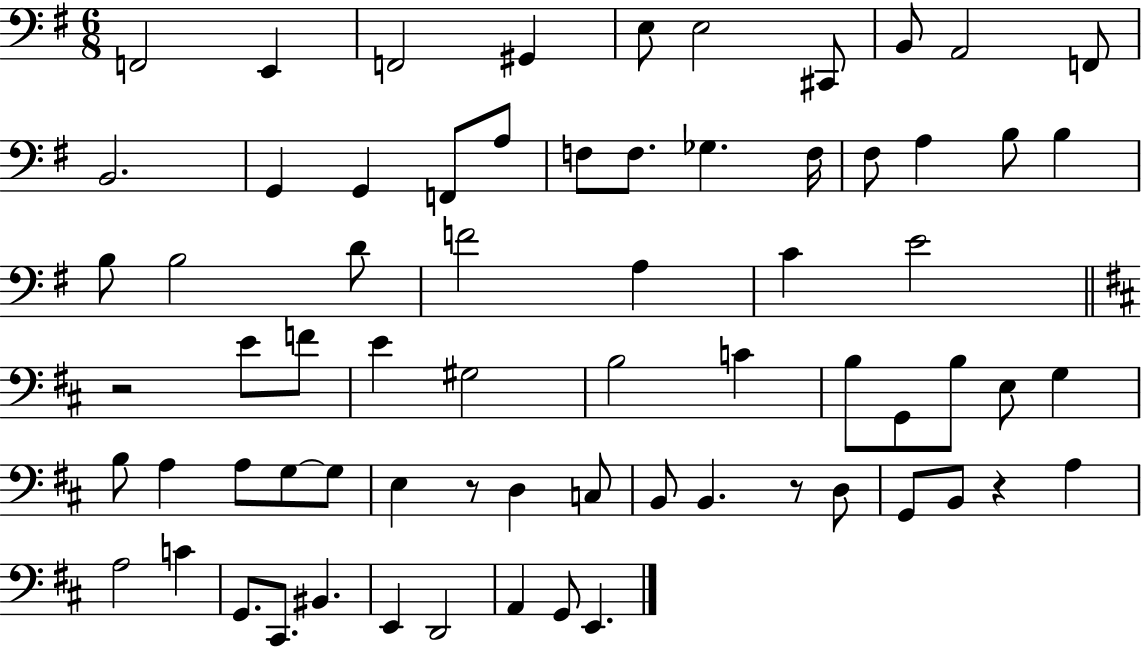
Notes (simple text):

F2/h E2/q F2/h G#2/q E3/e E3/h C#2/e B2/e A2/h F2/e B2/h. G2/q G2/q F2/e A3/e F3/e F3/e. Gb3/q. F3/s F#3/e A3/q B3/e B3/q B3/e B3/h D4/e F4/h A3/q C4/q E4/h R/h E4/e F4/e E4/q G#3/h B3/h C4/q B3/e G2/e B3/e E3/e G3/q B3/e A3/q A3/e G3/e G3/e E3/q R/e D3/q C3/e B2/e B2/q. R/e D3/e G2/e B2/e R/q A3/q A3/h C4/q G2/e. C#2/e. B#2/q. E2/q D2/h A2/q G2/e E2/q.